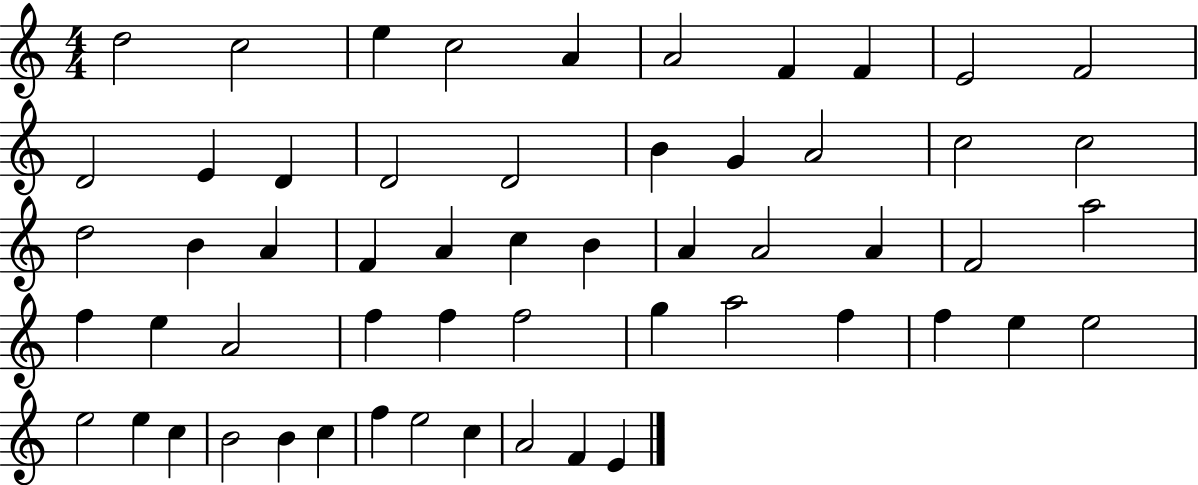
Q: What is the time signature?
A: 4/4